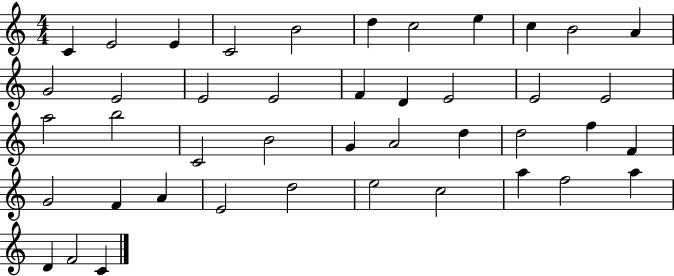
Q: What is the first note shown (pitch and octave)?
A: C4